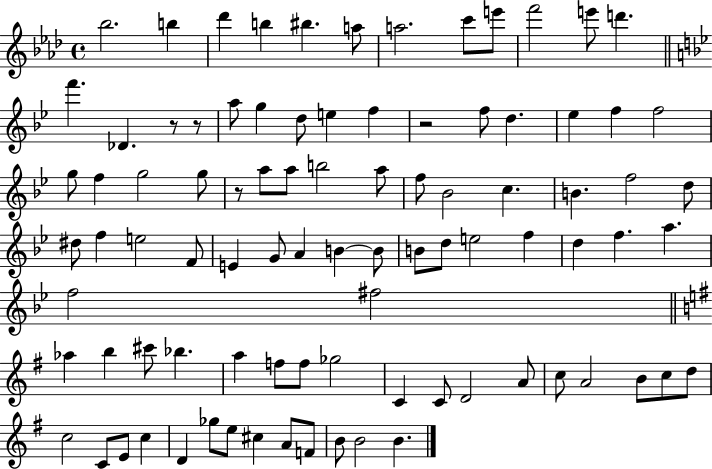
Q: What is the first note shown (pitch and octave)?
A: Bb5